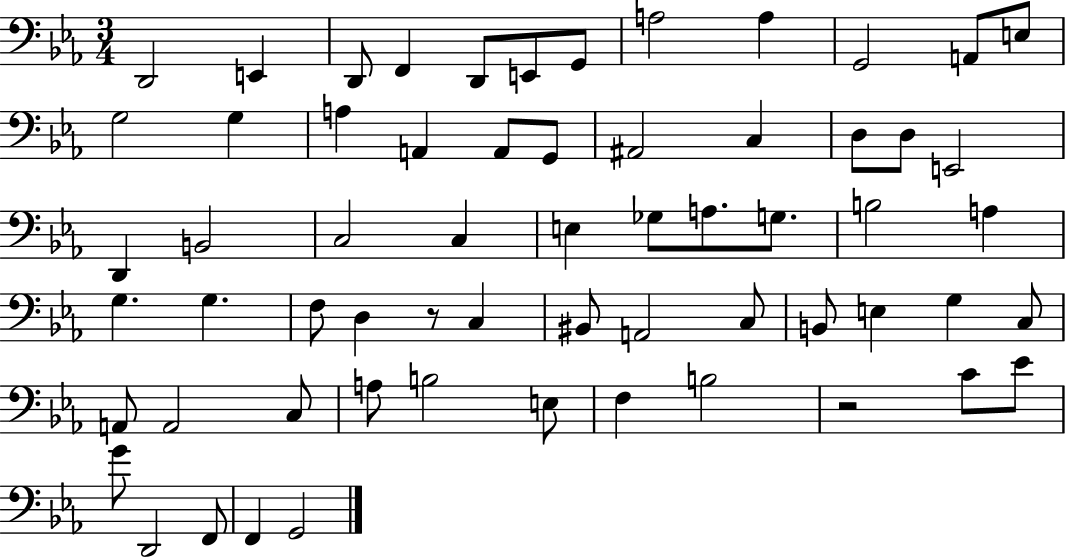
D2/h E2/q D2/e F2/q D2/e E2/e G2/e A3/h A3/q G2/h A2/e E3/e G3/h G3/q A3/q A2/q A2/e G2/e A#2/h C3/q D3/e D3/e E2/h D2/q B2/h C3/h C3/q E3/q Gb3/e A3/e. G3/e. B3/h A3/q G3/q. G3/q. F3/e D3/q R/e C3/q B#2/e A2/h C3/e B2/e E3/q G3/q C3/e A2/e A2/h C3/e A3/e B3/h E3/e F3/q B3/h R/h C4/e Eb4/e G4/e D2/h F2/e F2/q G2/h